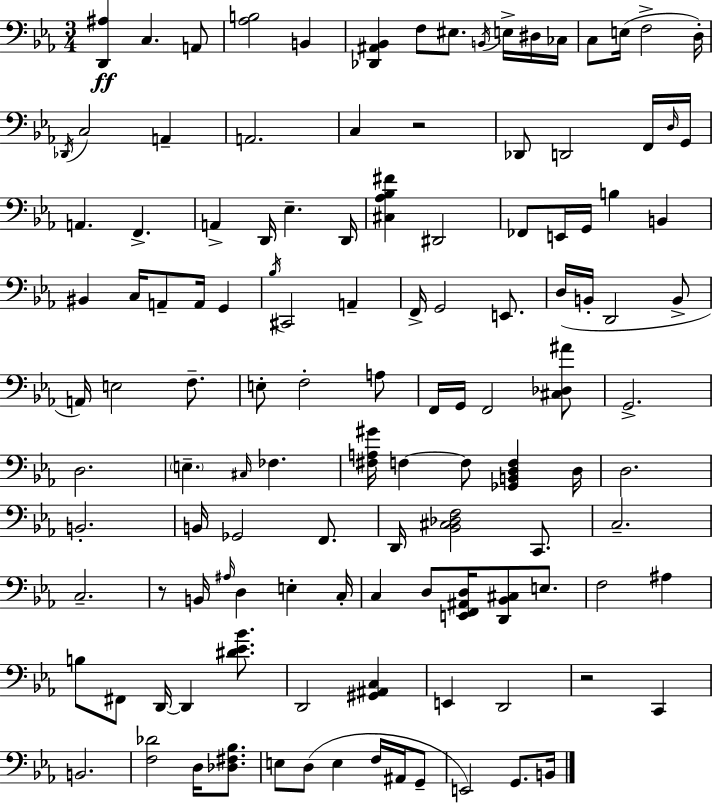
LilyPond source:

{
  \clef bass
  \numericTimeSignature
  \time 3/4
  \key ees \major
  <d, ais>4\ff c4. a,8 | <aes b>2 b,4 | <des, ais, bes,>4 f8 eis8. \acciaccatura { b,16 } e16-> dis16 ces16 | c8 e16( f2-> d16-.) | \break \acciaccatura { des,16 } c2 a,4-- | a,2. | c4 r2 | des,8 d,2 f,16 \grace { d16 } g,16 | \break a,4. f,4.-> | a,4-> d,16 ees4.-- d,16 | <cis aes bes fis'>4 dis,2 | fes,8 e,16 g,16 b4 b,4 | \break bis,4 c16 a,8-- a,16 g,4 | \acciaccatura { bes16 } cis,2 a,4-- | f,16-> g,2 e,8. | d16( b,16-. d,2 b,8-> | \break a,16) e2 f8.-- | e8-. f2-. a8 | f,16 g,16 f,2 <cis des ais'>8 | g,2.-> | \break d2. | \parenthesize e4.-- \grace { cis16 } fes4. | <fis a gis'>16 f4~ f8 <ges, b, d f>4 d16 | d2. | \break b,2.-. | b,16 ges,2 f,8. | d,16 <bes, cis des f>2 c,8. | c2.-- | \break c2.-- | r8 b,16 \grace { ais16 } d4 e4-. c16-. | c4 d8 <e, f, ais, d>16 <d, bes, cis>8 e8. | f2 ais4 | \break b8 fis,8 d,16~ d,4 <dis' ees' bes'>8. | d,2 <gis, ais, c>4 | e,4 d,2 | r2 c,4 | \break b,2. | <f des'>2 d16 <des fis bes>8. | e8 d8( e4 f16 ais,16 g,8-- | e,2) g,8. b,16 | \break \bar "|."
}